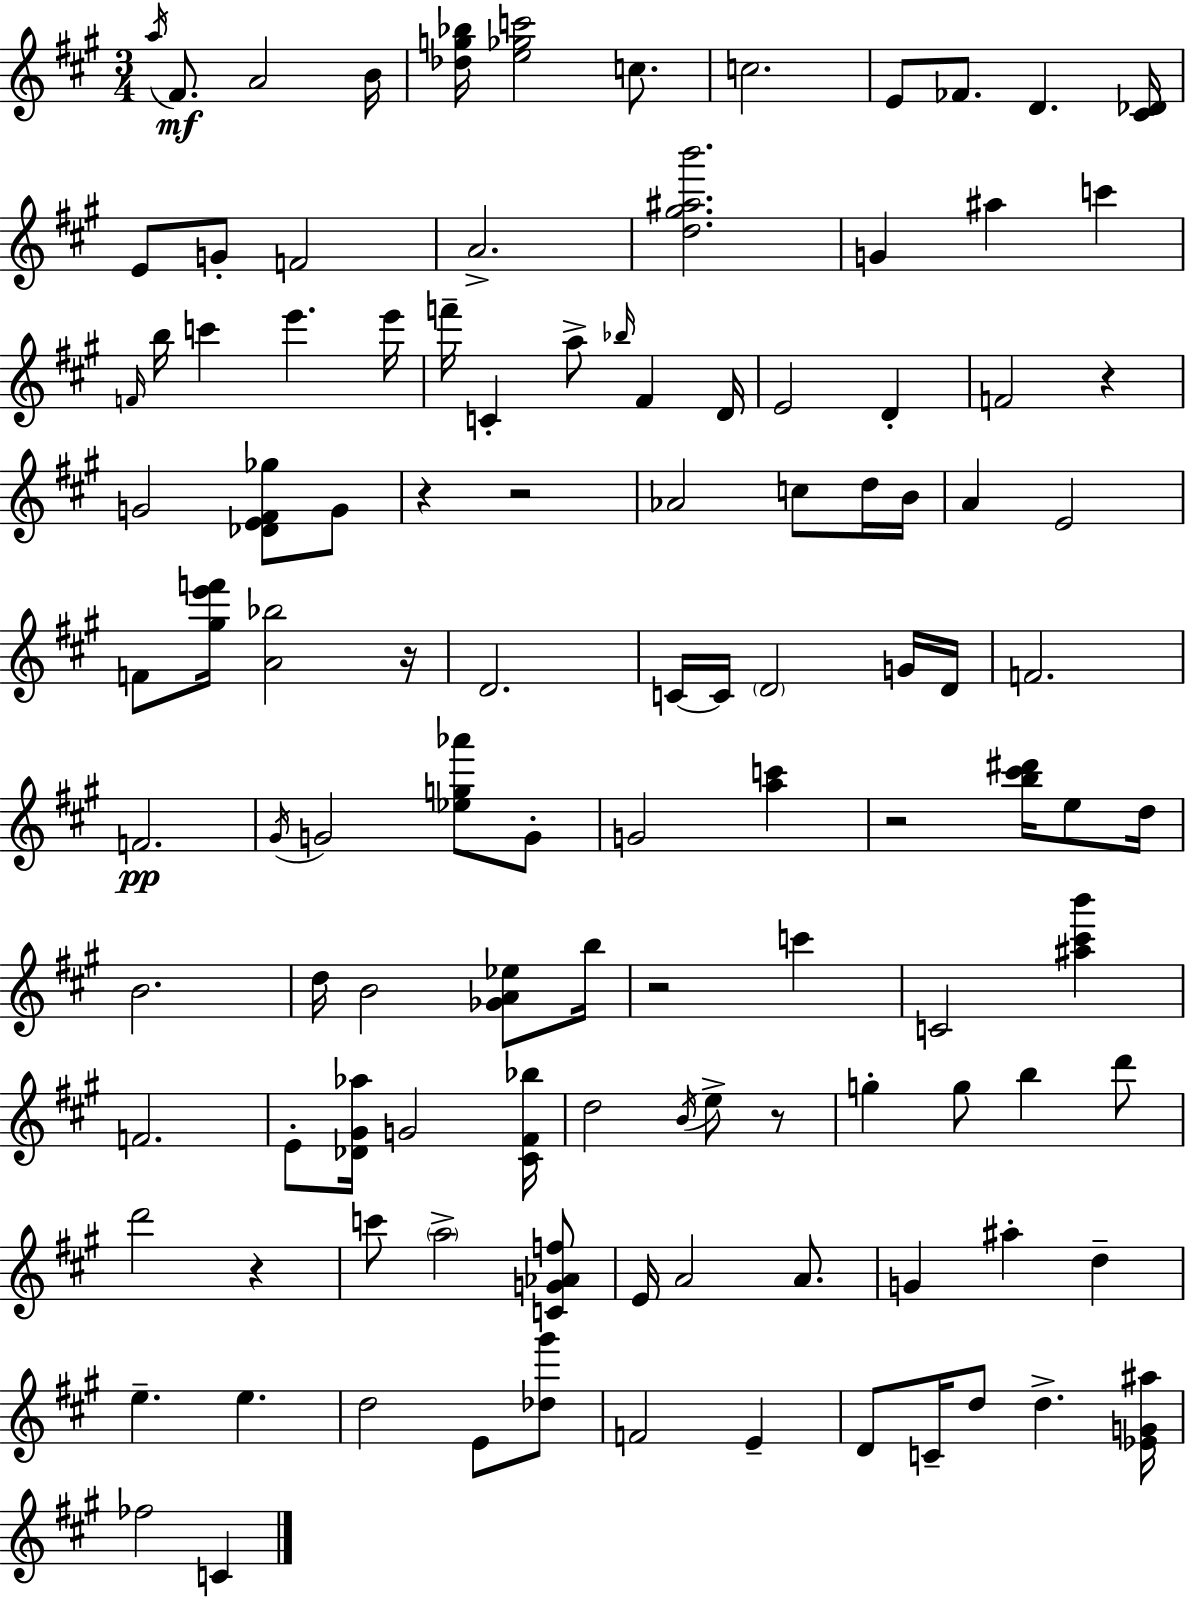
{A5/s} F#4/e. A4/h B4/s [Db5,G5,Bb5]/s [E5,Gb5,C6]/h C5/e. C5/h. E4/e Fb4/e. D4/q. [C#4,Db4]/s E4/e G4/e F4/h A4/h. [D5,G#5,A#5,B6]/h. G4/q A#5/q C6/q {F4/s} B5/s C6/q E6/q. E6/s F6/s C4/q A5/e {Bb5/s} F#4/q D4/s E4/h D4/q F4/h R/q G4/h [Db4,E4,F#4,Gb5]/e G4/e R/q R/h Ab4/h C5/e D5/s B4/s A4/q E4/h F4/e [G#5,E6,F6]/s [A4,Bb5]/h R/s D4/h. C4/s C4/s D4/h G4/s D4/s F4/h. F4/h. {G#4/s} G4/h [Eb5,G5,Ab6]/e G4/e G4/h [A5,C6]/q R/h [B5,C#6,D#6]/s E5/e D5/s B4/h. D5/s B4/h [Gb4,A4,Eb5]/e B5/s R/h C6/q C4/h [A#5,C#6,B6]/q F4/h. E4/e [Db4,G#4,Ab5]/s G4/h [C#4,F#4,Bb5]/s D5/h {B4/s} E5/e R/e G5/q G5/e B5/q D6/e D6/h R/q C6/e A5/h [C4,G4,Ab4,F5]/e E4/s A4/h A4/e. G4/q A#5/q D5/q E5/q. E5/q. D5/h E4/e [Db5,G#6]/e F4/h E4/q D4/e C4/s D5/e D5/q. [Eb4,G4,A#5]/s Fb5/h C4/q